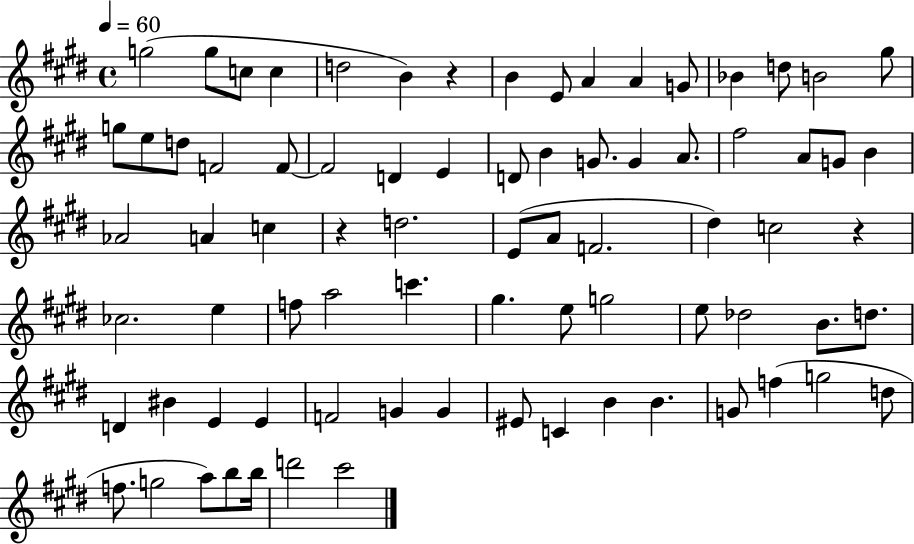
G5/h G5/e C5/e C5/q D5/h B4/q R/q B4/q E4/e A4/q A4/q G4/e Bb4/q D5/e B4/h G#5/e G5/e E5/e D5/e F4/h F4/e F4/h D4/q E4/q D4/e B4/q G4/e. G4/q A4/e. F#5/h A4/e G4/e B4/q Ab4/h A4/q C5/q R/q D5/h. E4/e A4/e F4/h. D#5/q C5/h R/q Cb5/h. E5/q F5/e A5/h C6/q. G#5/q. E5/e G5/h E5/e Db5/h B4/e. D5/e. D4/q B#4/q E4/q E4/q F4/h G4/q G4/q E#4/e C4/q B4/q B4/q. G4/e F5/q G5/h D5/e F5/e. G5/h A5/e B5/e B5/s D6/h C#6/h